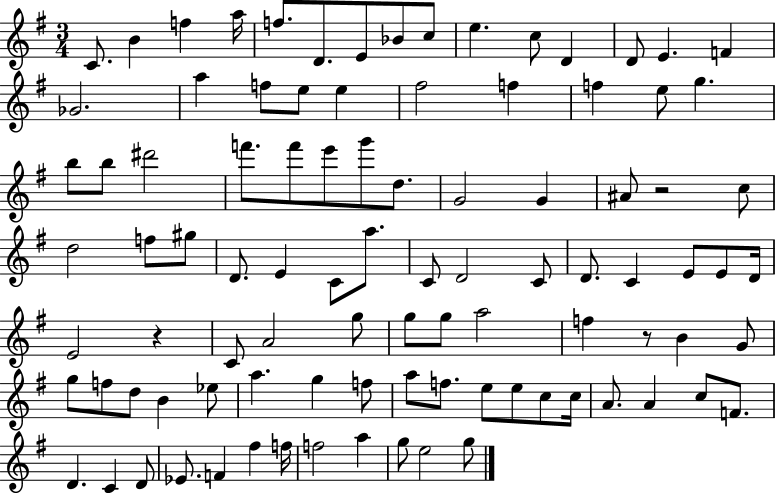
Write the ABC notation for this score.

X:1
T:
M:3/4
L:1/8
K:G
C3/2 B2 =f2 a/2 | =f3/2 D3/2 E _B c | e3 c D2 | D E3 =F2 |
_G6 | a2 =f e e2 | f4 =f2 | =f2 e g3 |
b b ^d'4 | =f'3/2 =f' e' g' d3/2 | G4 G2 | ^A z4 c |
d4 =f ^g | D3/2 E2 C a3/2 | C D4 C | D3/2 C2 E E D/2 |
E4 z2 | C A4 g | g g a4 | =f2 z B2 G |
g =f d B2 _e | a3 g2 =f | a =f3/2 e e c c/2 | A3/2 A2 c =F3/2 |
D3 C2 D | _E3/2 =F2 ^f2 =f/2 | =f4 a2 | g e4 g |]